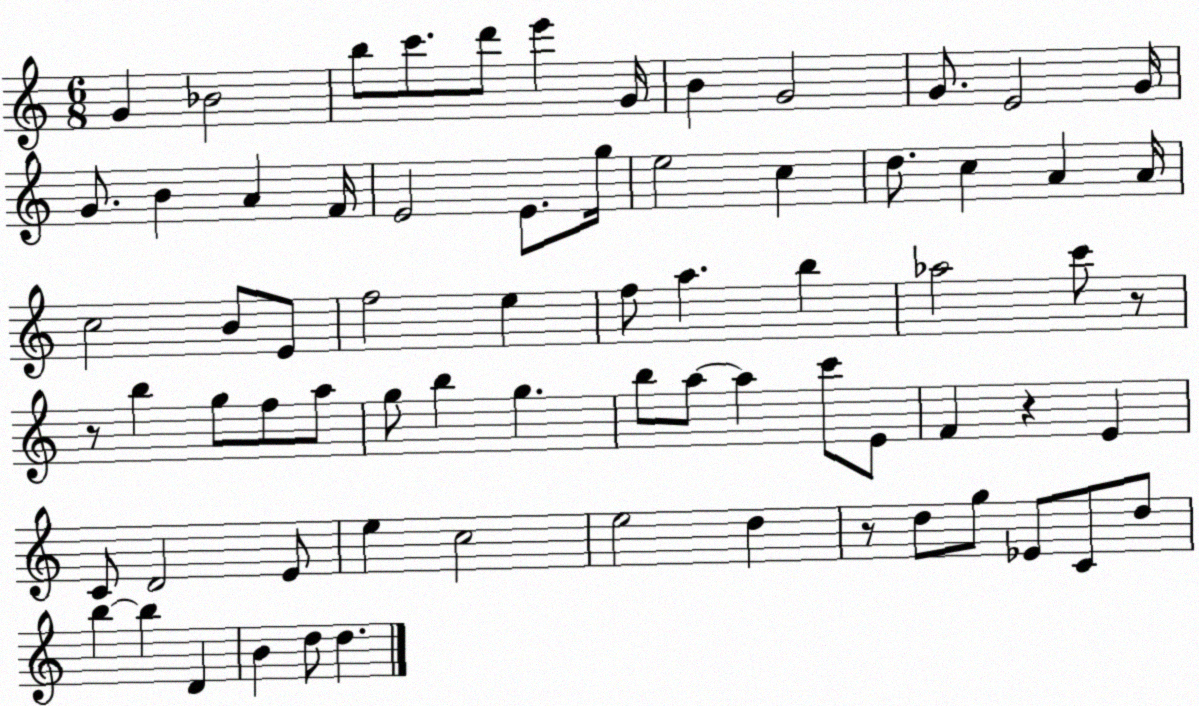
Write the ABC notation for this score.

X:1
T:
M:6/8
L:1/8
K:C
G2 _B4 | b c'3/2 d' e'2 G/2 | B2 G4 | G3/2 E4 G/2 |
G3/2 B2 A2 F/2 | E4 E3/2 g/2 | e4 c2 | d3/2 c2 A2 A/2 |
c4 B E | f4 e2 | f a3 b2 | _a4 c' z |
z b2 g f a | g b2 g3 | b a- a2 c' E | F2 z2 E2 |
C D4 E | e2 c4 | e4 d2 | z d g _E C d |
b2- b2 D2 | B2 d d3 |]